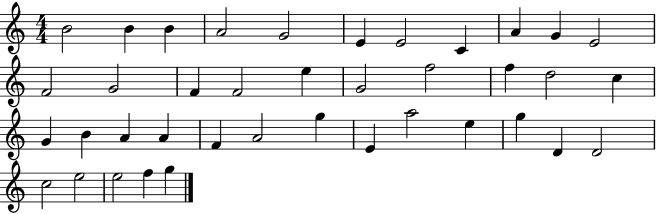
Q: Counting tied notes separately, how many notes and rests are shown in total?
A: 39